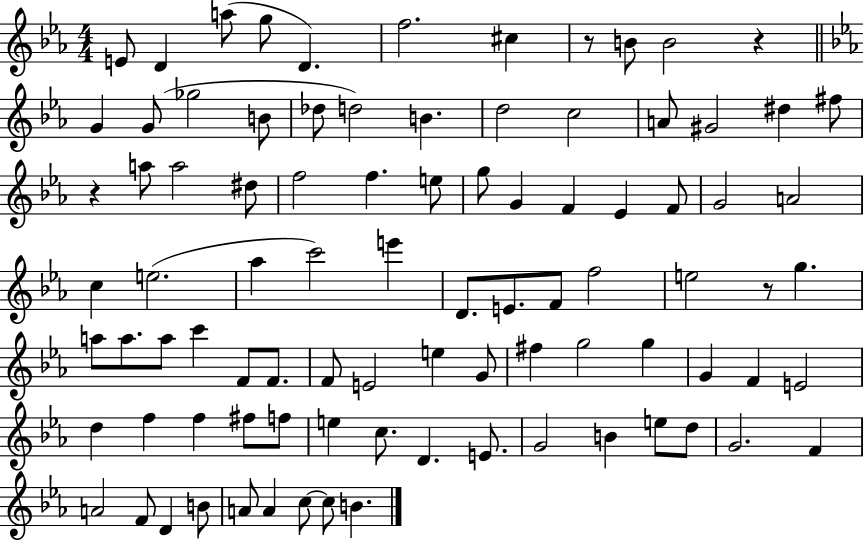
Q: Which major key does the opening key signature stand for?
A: Eb major